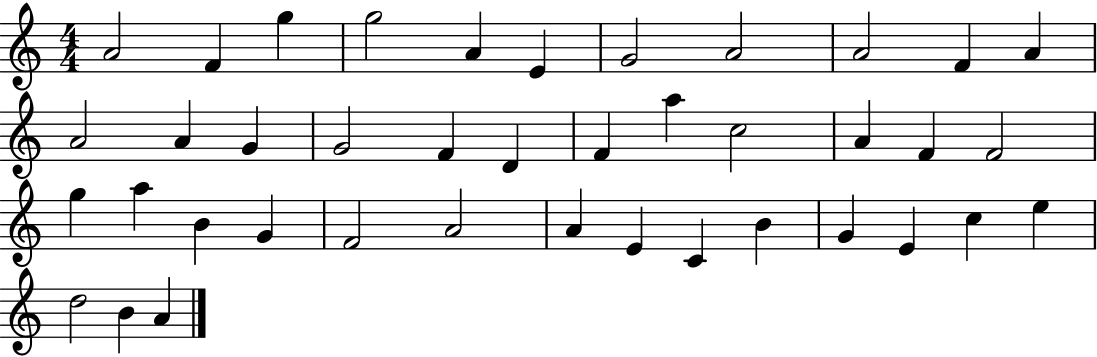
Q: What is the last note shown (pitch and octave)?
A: A4